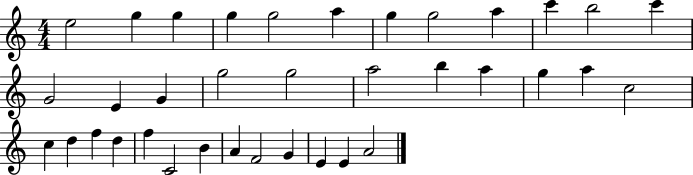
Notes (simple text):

E5/h G5/q G5/q G5/q G5/h A5/q G5/q G5/h A5/q C6/q B5/h C6/q G4/h E4/q G4/q G5/h G5/h A5/h B5/q A5/q G5/q A5/q C5/h C5/q D5/q F5/q D5/q F5/q C4/h B4/q A4/q F4/h G4/q E4/q E4/q A4/h